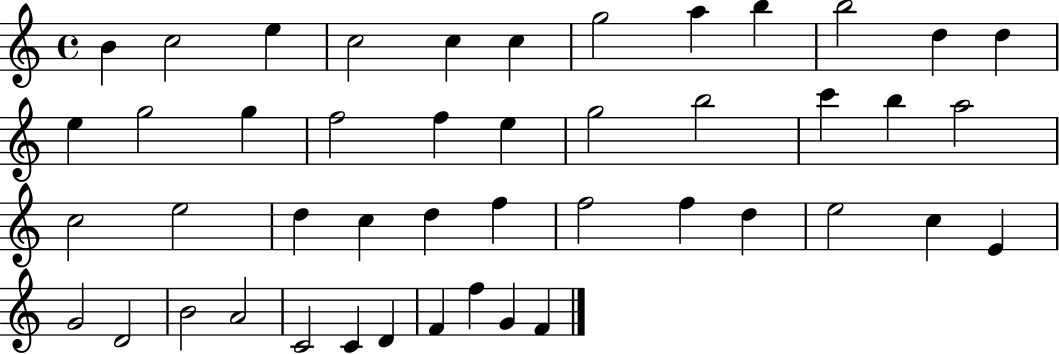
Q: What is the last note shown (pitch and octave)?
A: F4